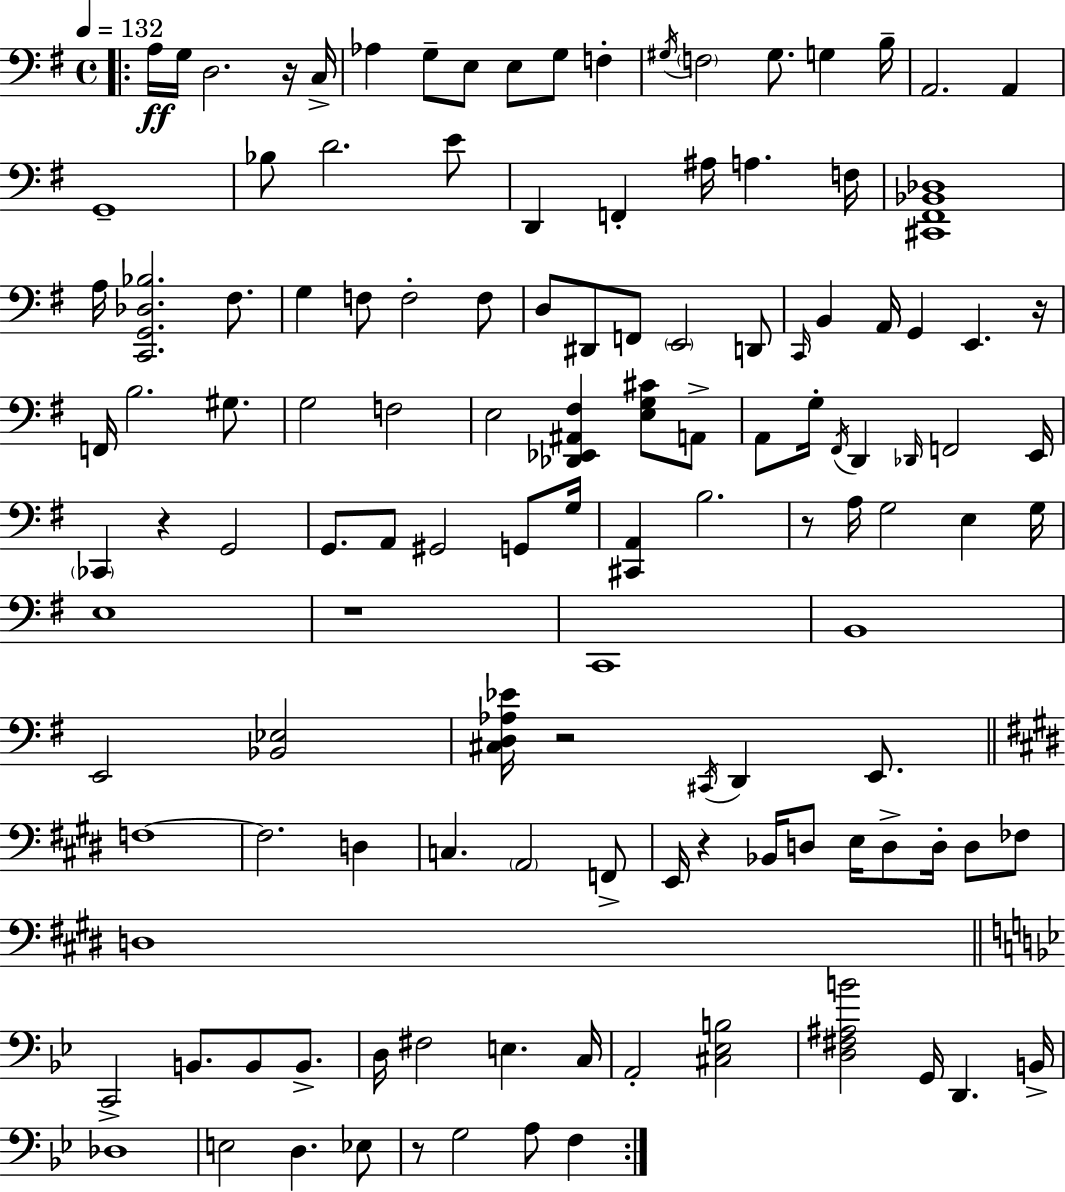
A3/s G3/s D3/h. R/s C3/s Ab3/q G3/e E3/e E3/e G3/e F3/q {G#3/s} F3/h G#3/e. G3/q B3/s A2/h. A2/q G2/w Bb3/e D4/h. E4/e D2/q F2/q A#3/s A3/q. F3/s [C#2,F#2,Bb2,Db3]/w A3/s [C2,G2,Db3,Bb3]/h. F#3/e. G3/q F3/e F3/h F3/e D3/e D#2/e F2/e E2/h D2/e {C2/s} B2/q A2/s G2/q E2/q. R/s F2/s B3/h. G#3/e. G3/h F3/h E3/h [Db2,Eb2,A#2,F#3]/q [E3,G3,C#4]/e A2/e A2/e G3/s {F#2/s} D2/q {Db2/s} F2/h E2/s Cb2/q R/q G2/h G2/e. A2/e G#2/h G2/e G3/s [C#2,A2]/q B3/h. R/e A3/s G3/h E3/q G3/s E3/w R/w C2/w B2/w E2/h [Bb2,Eb3]/h [C#3,D3,Ab3,Eb4]/s R/h {C#2/s} D2/q E2/e. F3/w F3/h. D3/q C3/q. A2/h F2/e E2/s R/q Bb2/s D3/e E3/s D3/e D3/s D3/e Fb3/e D3/w C2/h B2/e. B2/e B2/e. D3/s F#3/h E3/q. C3/s A2/h [C#3,Eb3,B3]/h [D3,F#3,A#3,B4]/h G2/s D2/q. B2/s Db3/w E3/h D3/q. Eb3/e R/e G3/h A3/e F3/q